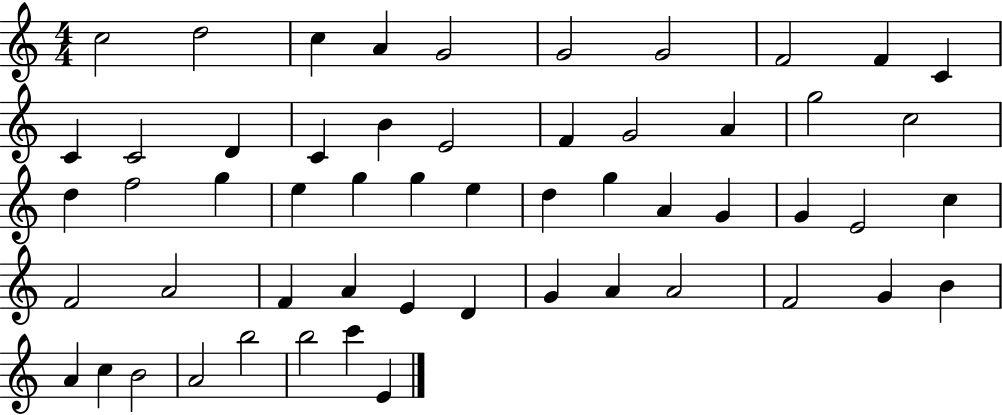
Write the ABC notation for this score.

X:1
T:
M:4/4
L:1/8
K:C
c4 d4 | c2 A2 G4 | G4 G4 | F4 F2 C2 |
C2 C4 D2 | C2 B2 E4 | F2 G4 A2 | g4 c4 |
d2 f4 g2 | e2 g2 g2 e2 | d2 g2 A2 G2 | G2 E4 c2 |
F4 A4 | F2 A2 E2 D2 | G2 A2 A4 | F4 G2 B2 |
A2 c2 B4 | A4 b4 | b4 c'2 E2 |]